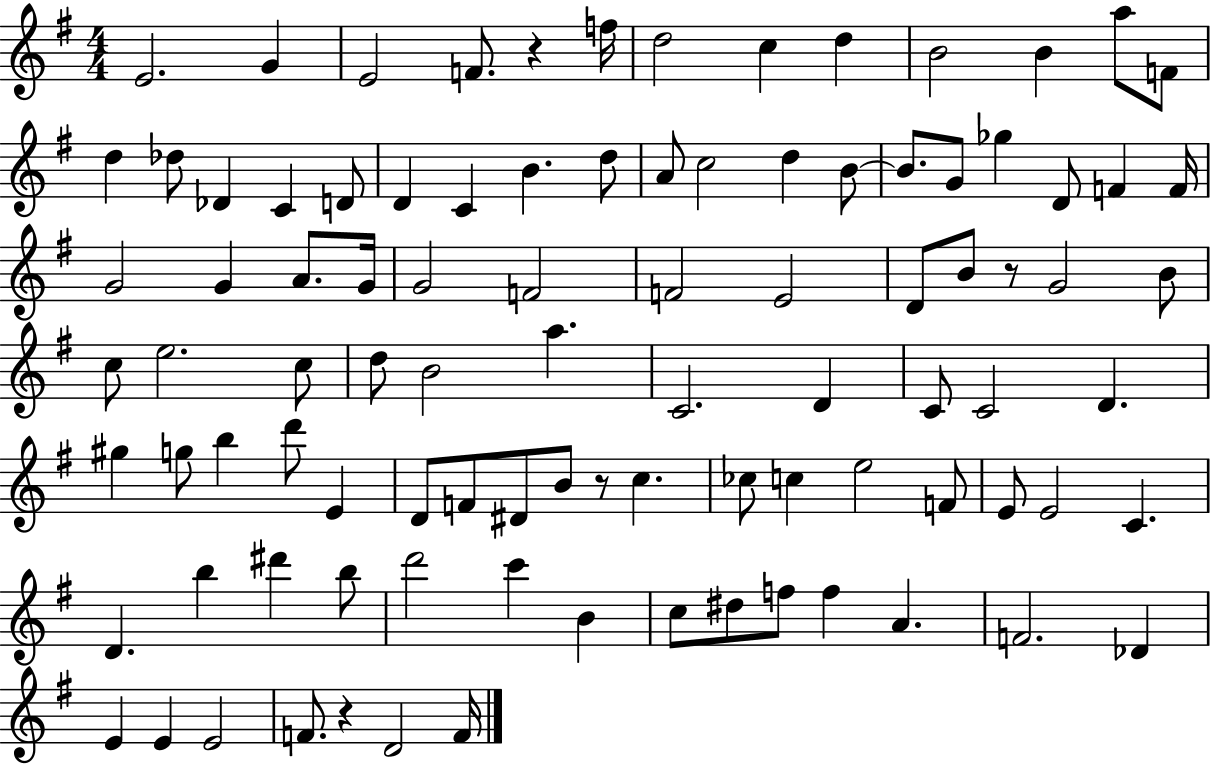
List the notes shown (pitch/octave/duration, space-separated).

E4/h. G4/q E4/h F4/e. R/q F5/s D5/h C5/q D5/q B4/h B4/q A5/e F4/e D5/q Db5/e Db4/q C4/q D4/e D4/q C4/q B4/q. D5/e A4/e C5/h D5/q B4/e B4/e. G4/e Gb5/q D4/e F4/q F4/s G4/h G4/q A4/e. G4/s G4/h F4/h F4/h E4/h D4/e B4/e R/e G4/h B4/e C5/e E5/h. C5/e D5/e B4/h A5/q. C4/h. D4/q C4/e C4/h D4/q. G#5/q G5/e B5/q D6/e E4/q D4/e F4/e D#4/e B4/e R/e C5/q. Cb5/e C5/q E5/h F4/e E4/e E4/h C4/q. D4/q. B5/q D#6/q B5/e D6/h C6/q B4/q C5/e D#5/e F5/e F5/q A4/q. F4/h. Db4/q E4/q E4/q E4/h F4/e. R/q D4/h F4/s